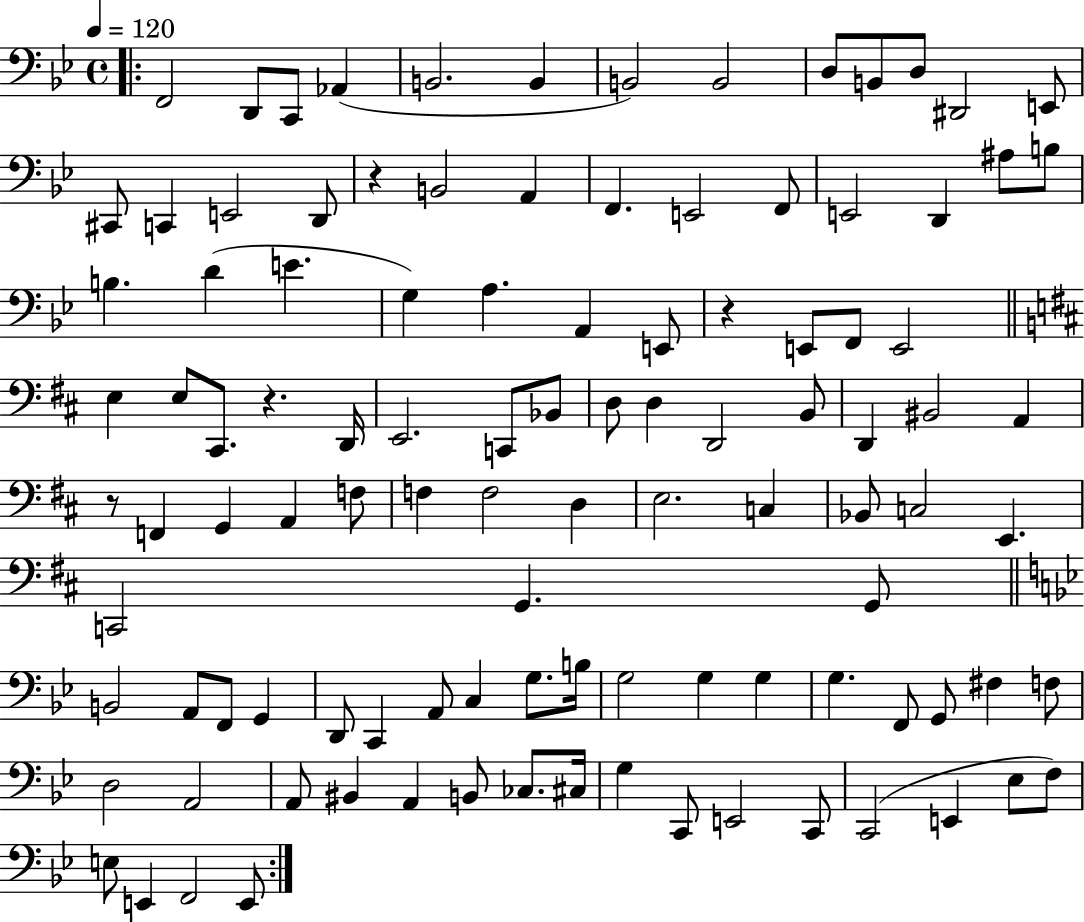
{
  \clef bass
  \time 4/4
  \defaultTimeSignature
  \key bes \major
  \tempo 4 = 120
  \repeat volta 2 { \bar ".|:" f,2 d,8 c,8 aes,4( | b,2. b,4 | b,2) b,2 | d8 b,8 d8 dis,2 e,8 | \break cis,8 c,4 e,2 d,8 | r4 b,2 a,4 | f,4. e,2 f,8 | e,2 d,4 ais8 b8 | \break b4. d'4( e'4. | g4) a4. a,4 e,8 | r4 e,8 f,8 e,2 | \bar "||" \break \key b \minor e4 e8 cis,8. r4. d,16 | e,2. c,8 bes,8 | d8 d4 d,2 b,8 | d,4 bis,2 a,4 | \break r8 f,4 g,4 a,4 f8 | f4 f2 d4 | e2. c4 | bes,8 c2 e,4. | \break c,2 g,4. g,8 | \bar "||" \break \key g \minor b,2 a,8 f,8 g,4 | d,8 c,4 a,8 c4 g8. b16 | g2 g4 g4 | g4. f,8 g,8 fis4 f8 | \break d2 a,2 | a,8 bis,4 a,4 b,8 ces8. cis16 | g4 c,8 e,2 c,8 | c,2( e,4 ees8 f8) | \break e8 e,4 f,2 e,8 | }
}